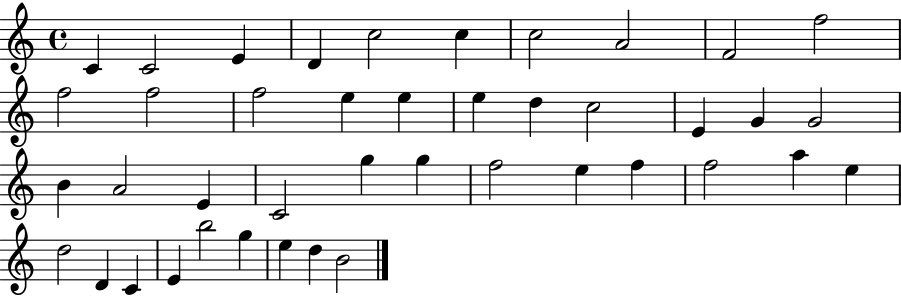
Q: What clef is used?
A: treble